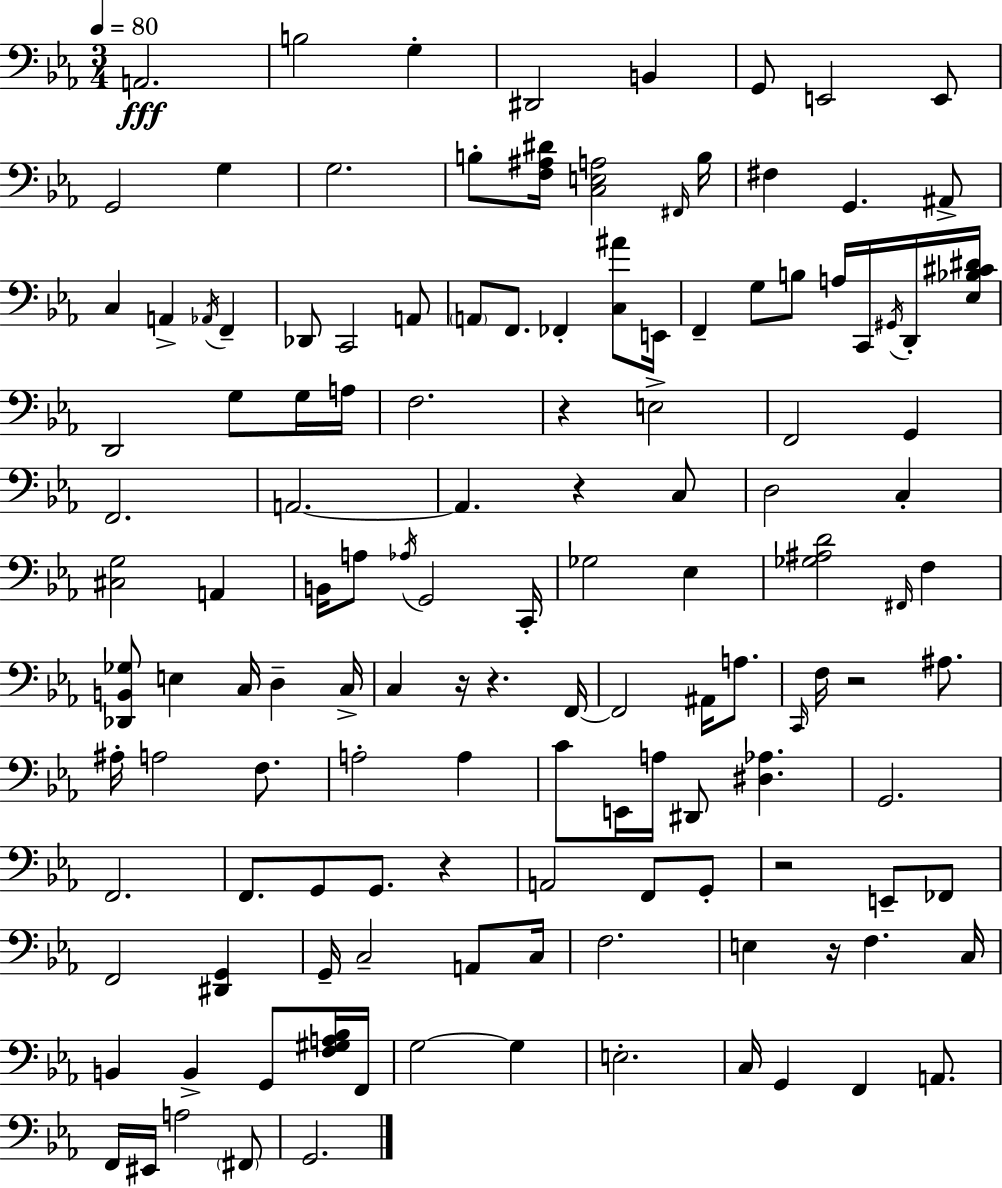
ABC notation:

X:1
T:
M:3/4
L:1/8
Q:1/4=80
K:Cm clef=bass
!fff!=A,,6 | =B,4 .G,2 | ^D,,4 =B,,2 | G,, =E,,4 =E,, |
G,,4 G,2 | G,6 | .=B, [F,^A,^D]/2 [C,=E,=A,]4 {^F,,/2} =B,/2 | ^F,2 G,,3 !accent!^A,, |
C,2 !accent!=A,,2 {/_A,,/2} !tenuto!F,,2 | _D,, C,,4 =A,, | =A,, F,,3/2 ._F,,2 [C,^A] =E,,/2 | !tenuto!F,,2 G, =B, =A,/2 C,,/2 {/^G,,/2} .D,,/2 [E,_B,^C^D]/2 |
D,,4 G, G,/2 =A,/2 | F,6 | z2 !accent!=E,4 | F,,4 G,,2 |
F,,6 | =A,,6- | =A,,3 z2 C, | D,4 .C,2 |
[^C,G,]4 =A,,2 | =B,,/2 =A, {/_A,/2} G,,4 .C,,/2 | _G,4 E,2 | [_G,^A,D]4 {^F,,/2} =F,2 |
[_D,,=B,,_G,] =E,2 C,/2 !tenuto!=D,2 !accent!C,/2 | C,2 z/2 z3 F,,/2- | F,,4 ^A,,/2 =A,3/2 | {C,,/2} F,/2 z4 ^A,3/2 |
.^A,/2 =A,4 F,3/2 | .=A,4 =A,2 | C =E,,/2 =A,/2 ^D,, [^D,_A,]3 | G,,6 |
F,,6 | F,,3/2 G,, G,,3/2 z2 | =A,,4 F,, .G,, | z4 !tenuto!=E,, _F,, |
F,,4 [^D,,G,,]2 | !tenuto!G,,/2 !tenuto!C,4 =A,, C,/2 | F,6 | =E,2 z/2 F,3 C,/2 |
=B,,2 !accent!=B,,2 G,, [F,^G,=A,_B,]/2 F,,/2 | G,4- G,2 | .=E,6 | C,/2 G,,2 F,,2 =A,,3/2 |
F,,/2 ^E,,/2 =A,4 ^F,, | G,,6 |]